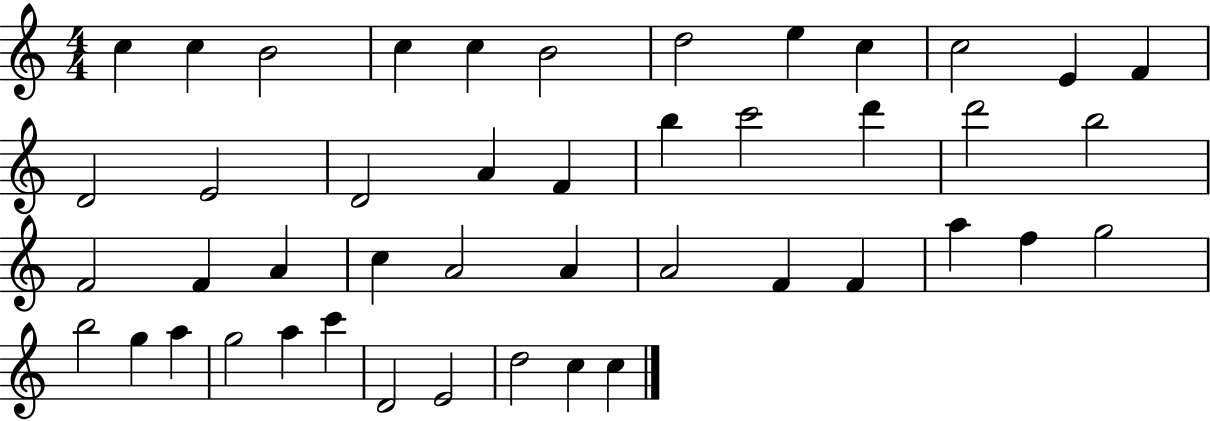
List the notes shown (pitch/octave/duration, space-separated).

C5/q C5/q B4/h C5/q C5/q B4/h D5/h E5/q C5/q C5/h E4/q F4/q D4/h E4/h D4/h A4/q F4/q B5/q C6/h D6/q D6/h B5/h F4/h F4/q A4/q C5/q A4/h A4/q A4/h F4/q F4/q A5/q F5/q G5/h B5/h G5/q A5/q G5/h A5/q C6/q D4/h E4/h D5/h C5/q C5/q